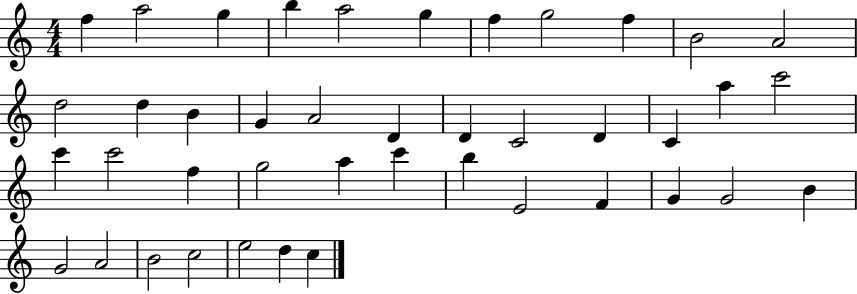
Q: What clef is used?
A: treble